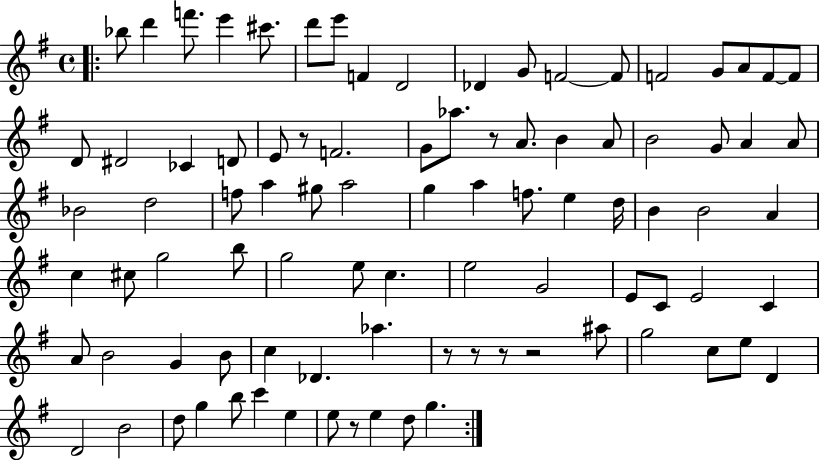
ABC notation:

X:1
T:
M:C
L:1/8
K:G
|: _b d'2 =f'3/2 e'2 ^c'3/2 | d' e' =F2 D4 | _D2 G =F4- =F | =F4 G A =F- =F |
D ^D4 _C2 =D | E z =F6 | G _a3/2 z =A3/2 B2 =A | B4 G A2 A |
_B4 d4 | =f a2 ^g a4 | g2 a2 =f3/2 e2 d/2 | B2 B4 A2 |
c2 ^c g4 b | g4 e c3 | e4 G4 | E C E4 C2 |
A B4 G2 B | c2 _D3 _a3 | z z z z4 ^a | g4 c e D2 |
D4 B4 | d g2 b c'2 e2 | e z e2 d g3 :|